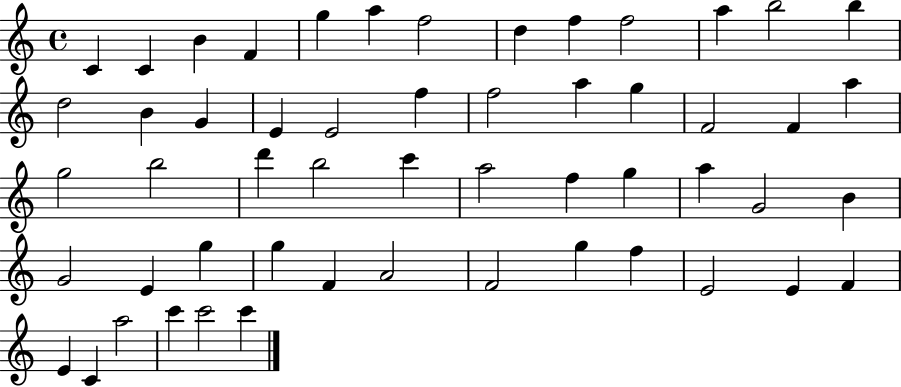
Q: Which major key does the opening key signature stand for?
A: C major